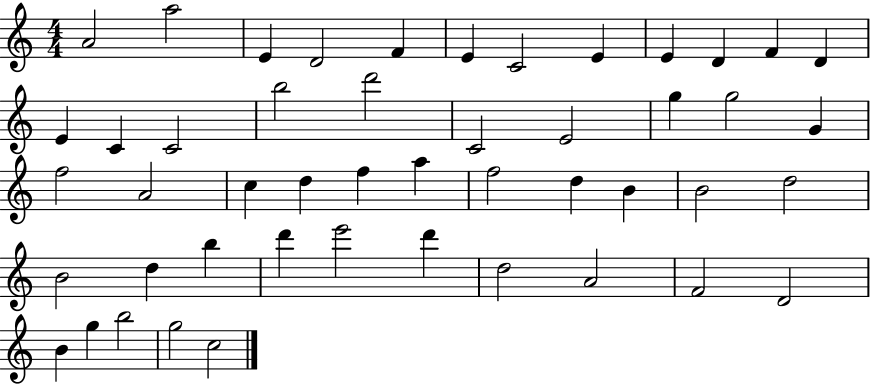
{
  \clef treble
  \numericTimeSignature
  \time 4/4
  \key c \major
  a'2 a''2 | e'4 d'2 f'4 | e'4 c'2 e'4 | e'4 d'4 f'4 d'4 | \break e'4 c'4 c'2 | b''2 d'''2 | c'2 e'2 | g''4 g''2 g'4 | \break f''2 a'2 | c''4 d''4 f''4 a''4 | f''2 d''4 b'4 | b'2 d''2 | \break b'2 d''4 b''4 | d'''4 e'''2 d'''4 | d''2 a'2 | f'2 d'2 | \break b'4 g''4 b''2 | g''2 c''2 | \bar "|."
}